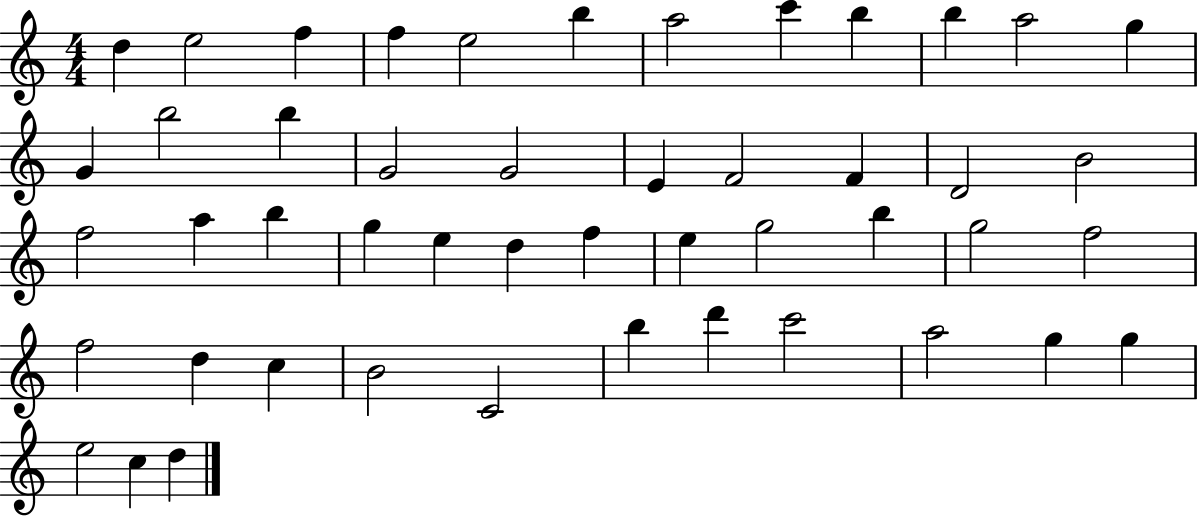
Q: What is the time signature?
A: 4/4